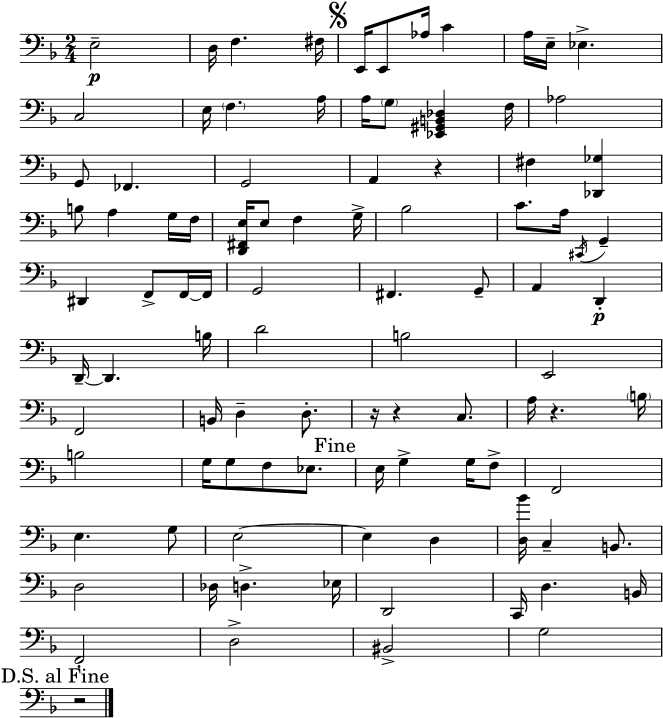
E3/h D3/s F3/q. F#3/s E2/s E2/e Ab3/s C4/q A3/s E3/s Eb3/q. C3/h E3/s F3/q. A3/s A3/s G3/e [Eb2,G#2,B2,Db3]/q F3/s Ab3/h G2/e Fb2/q. G2/h A2/q R/q F#3/q [Db2,Gb3]/q B3/e A3/q G3/s F3/s [D2,F#2,E3]/s E3/e F3/q G3/s Bb3/h C4/e. A3/s {C#2/s} G2/q D#2/q F2/e F2/s F2/s G2/h F#2/q. G2/e A2/q D2/q D2/s D2/q. B3/s D4/h B3/h E2/h F2/h B2/s D3/q D3/e. R/s R/q C3/e. A3/s R/q. B3/s B3/h G3/s G3/e F3/e Eb3/e. E3/s G3/q G3/s F3/e F2/h E3/q. G3/e E3/h E3/q D3/q [D3,Bb4]/s C3/q B2/e. D3/h Db3/s D3/q. Eb3/s D2/h C2/s D3/q. B2/s F2/h D3/h B#2/h G3/h R/h